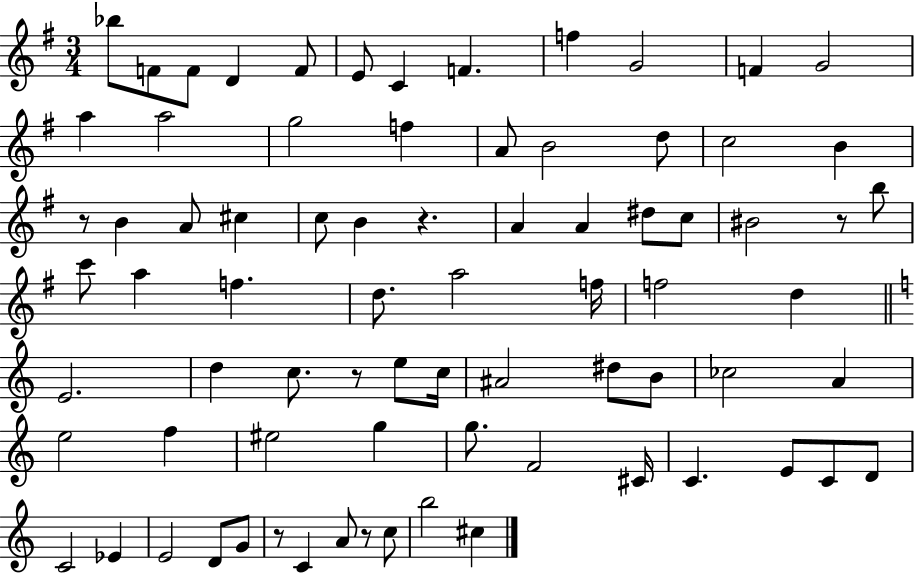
X:1
T:
M:3/4
L:1/8
K:G
_b =F =F D2 =F | E C2 =F3 | =f2 G4 | =F2 G4 |
a2 a4 | g4 =f2 | A B4 d | c4 B2 |
z B2 A ^c2 | c B2 z3 | A2 A2 ^d c | ^B4 z =b |
c' a2 =f3 | d3/2 a4 =f/2 | =f4 d2 ||
K:C
E6 | d2 c3/2 z e c/2 | ^A4 ^d B | _c4 A2 |
e4 f2 | ^e4 g2 | g3/2 F4 ^C/2 | C3 E C D |
C4 _E2 | E4 D G | z C2 A z c | b4 ^c2 |]